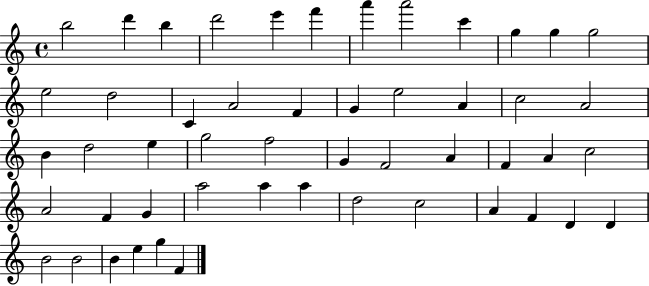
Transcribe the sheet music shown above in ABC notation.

X:1
T:
M:C
L:1/8
K:C
b4 d'2 b2 | d'4 e'2 f'2 | a'2 a'4 c'2 | g2 g2 g4 |
e4 d4 | C2 A4 F2 | G2 e4 A2 | c4 A4 |
B2 d4 e2 | g4 f4 | G2 F4 A2 | F2 A2 c4 |
A4 F2 G2 | a4 a2 a2 | d4 c4 | A2 F2 D2 D2 |
B4 B4 | B2 e2 g2 F2 |]